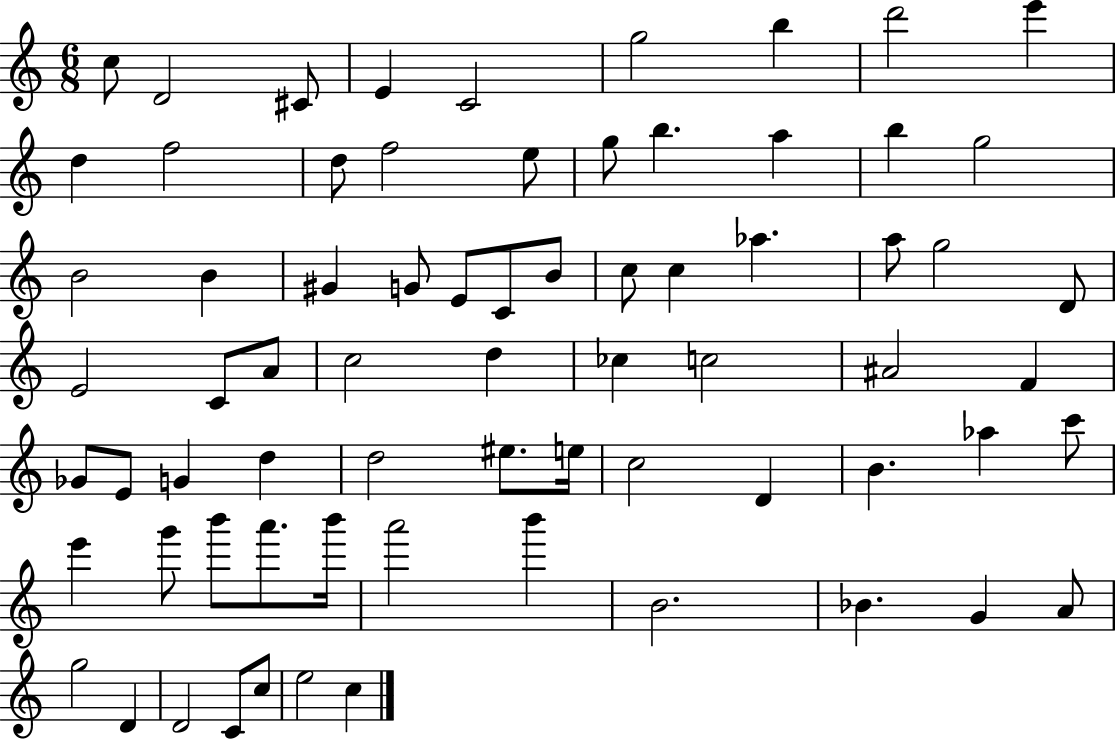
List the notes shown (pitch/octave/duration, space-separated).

C5/e D4/h C#4/e E4/q C4/h G5/h B5/q D6/h E6/q D5/q F5/h D5/e F5/h E5/e G5/e B5/q. A5/q B5/q G5/h B4/h B4/q G#4/q G4/e E4/e C4/e B4/e C5/e C5/q Ab5/q. A5/e G5/h D4/e E4/h C4/e A4/e C5/h D5/q Cb5/q C5/h A#4/h F4/q Gb4/e E4/e G4/q D5/q D5/h E#5/e. E5/s C5/h D4/q B4/q. Ab5/q C6/e E6/q G6/e B6/e A6/e. B6/s A6/h B6/q B4/h. Bb4/q. G4/q A4/e G5/h D4/q D4/h C4/e C5/e E5/h C5/q